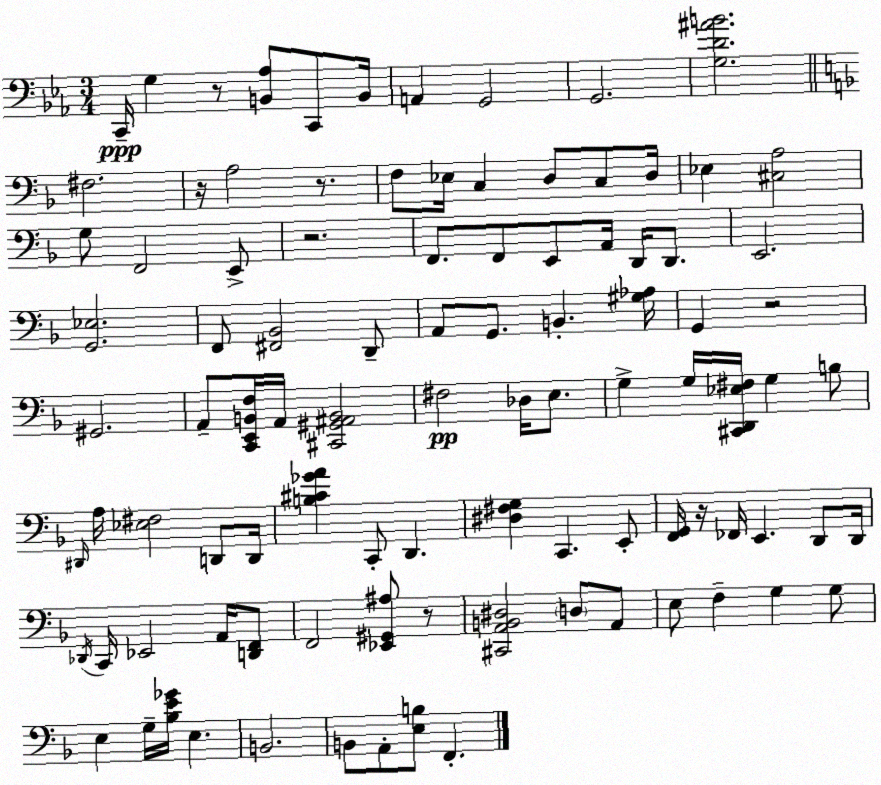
X:1
T:
M:3/4
L:1/8
K:Eb clef=bass
!ppp!!tenuto!C,,/2 G,2 z [=B,,A,] C,, =B,,/2 | =A,,2 G,,4 | G,,6 | [G,D^A=B]6 ||
K:F clef=bass
^F,6 | z/2 A,4 z3/2 | F, _E,/2 C,2 D, C, D,/2 | _E,2 [^C,A,]4 |
G, F,,4 !accent!E,, | z6 | F,,3/2 F,, E,, A,,/2 D,,/2 D,,3/2 | E,,6 |
[G,,_E,]6 | F,, [^F,,B,,]4 !tenuto!D,, | A,, G,,3/2 .=B,,3 [^G,_A,]/2 | G,,2 z4 |
^G,,6 | !tenuto!A,, [C,,E,,=B,,F,]/2 A,,/2 [^C,,^G,,^A,,=B,,]4 | !pp!^F,4 _D,/2 E,3/2 | !accent!G,2 G,/2 [^C,,D,,_E,^F,]/2 G,2 =B, |
{^D,,/2} A,/2 [_E,^F,]4 =D,, =D,,/2 | [=B,^C_GA]2 .=C,, D,,3 | [^D,^F,G,]2 C,,3 .E,, | [F,,G,,]/2 z/2 _F,,/2 E,,3 D,, D,,/2 |
{/_D,,/2} C,,/2 _E,,4 A,,/2 [=D,,F,,] | F,,4 [_E,,^G,,^A,] z | [^C,,A,,=B,,^D,]4 =D, A,, | E, !tenuto!F,2 G,2 G, |
E,2 !tenuto!G,/2 [B,E_G]/2 E,3 | =B,,6 | =B,, .A,, [E,=B,] .F,,3 |]